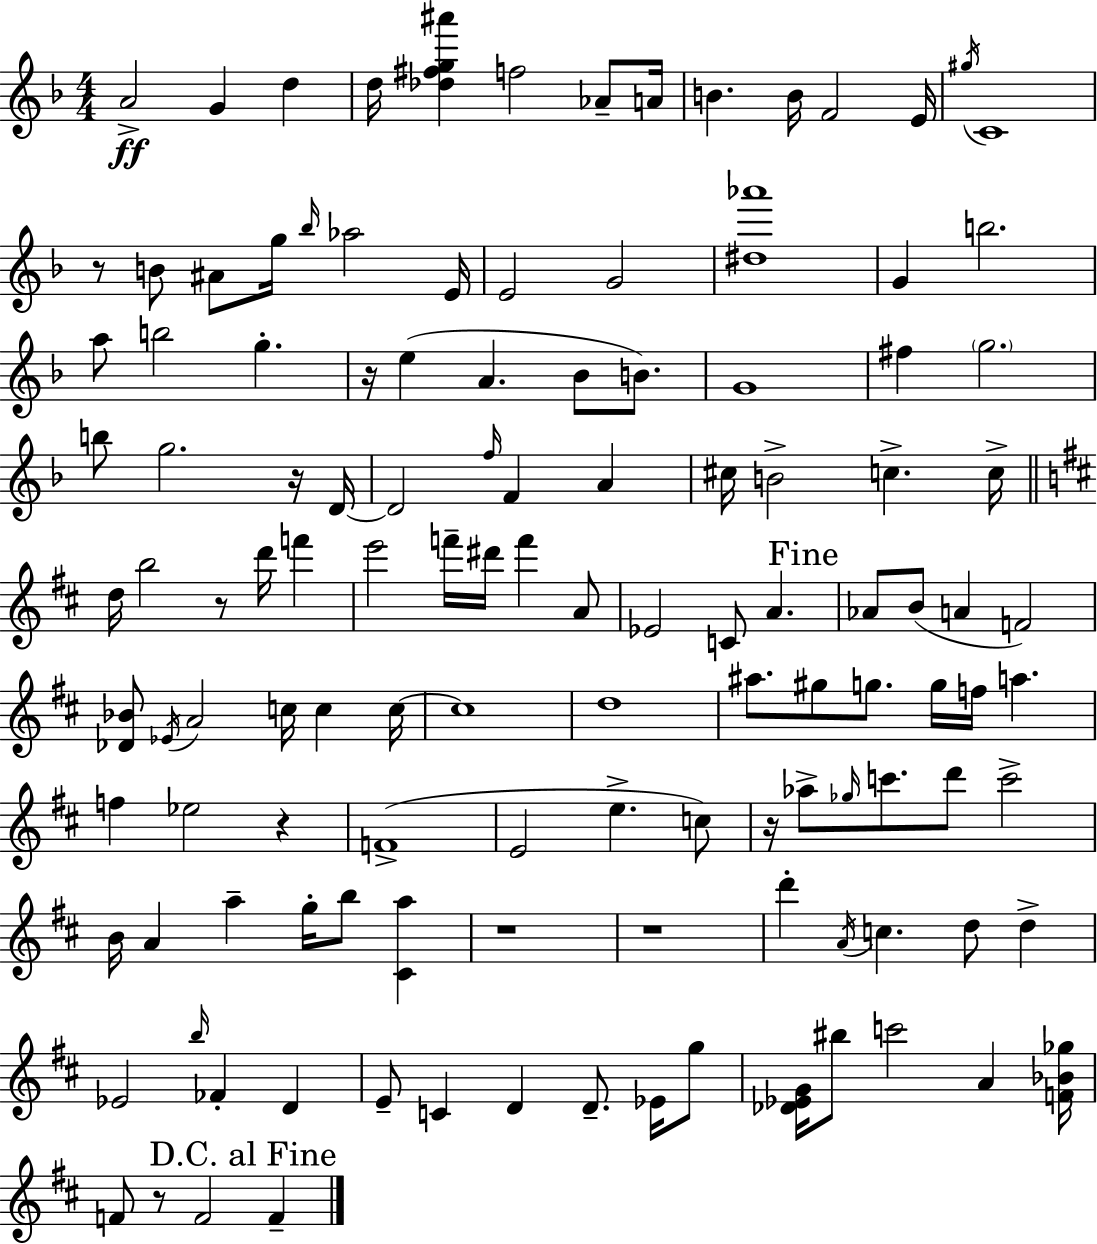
A4/h G4/q D5/q D5/s [Db5,F#5,G5,A#6]/q F5/h Ab4/e A4/s B4/q. B4/s F4/h E4/s {G#5/s} C4/w R/e B4/e A#4/e G5/s {Bb5/s} Ab5/h E4/s E4/h G4/h [D#5,Ab6]/w G4/q B5/h. A5/e B5/h G5/q. R/s E5/q A4/q. Bb4/e B4/e. G4/w F#5/q G5/h. B5/e G5/h. R/s D4/s D4/h {F5/s} F4/q A4/q C#5/s B4/h C5/q. C5/s D5/s B5/h R/e D6/s F6/q E6/h F6/s D#6/s F6/q A4/e Eb4/h C4/e A4/q. Ab4/e B4/e A4/q F4/h [Db4,Bb4]/e {Eb4/s} A4/h C5/s C5/q C5/s C5/w D5/w A#5/e. G#5/e G5/e. G5/s F5/s A5/q. F5/q Eb5/h R/q F4/w E4/h E5/q. C5/e R/s Ab5/e {Gb5/s} C6/e. D6/e C6/h B4/s A4/q A5/q G5/s B5/e [C#4,A5]/q R/w R/w D6/q {A4/s} C5/q. D5/e D5/q Eb4/h {B5/s} Fb4/q D4/q E4/e C4/q D4/q D4/e. Eb4/s G5/e [Db4,Eb4,G4]/s B#5/e C6/h A4/q [F4,Bb4,Gb5]/s F4/e R/e F4/h F4/q